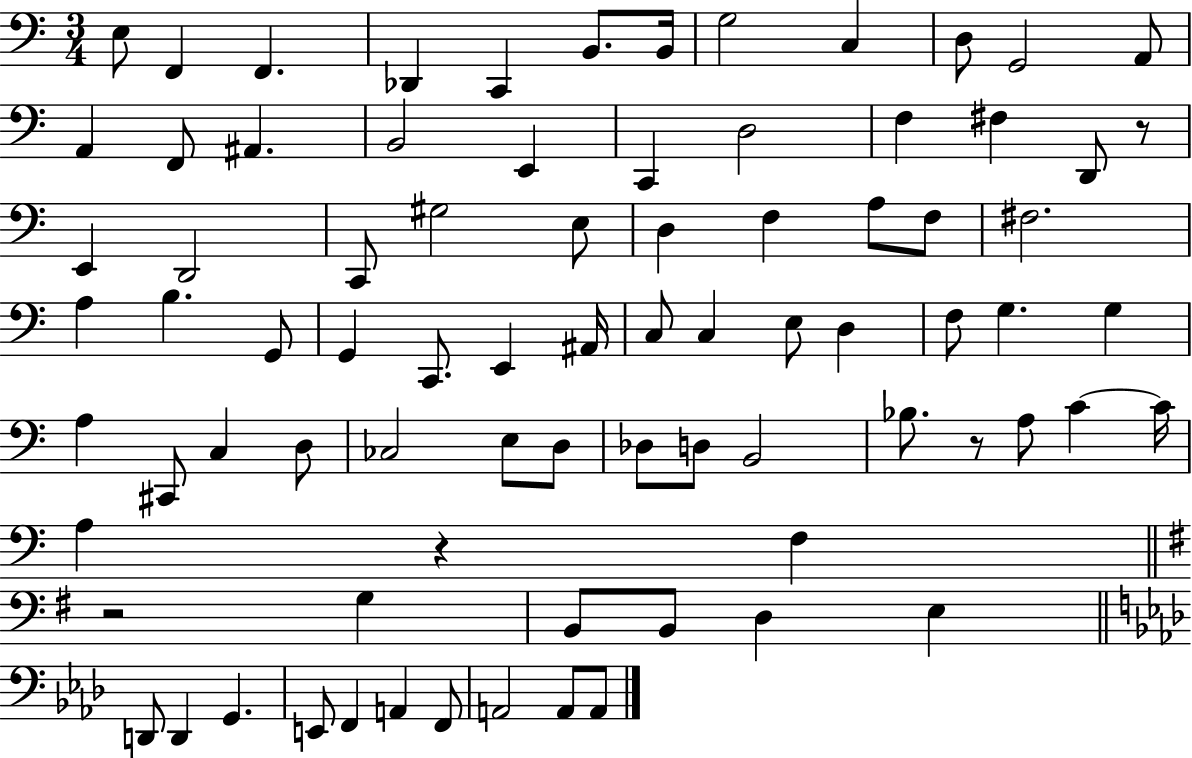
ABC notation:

X:1
T:
M:3/4
L:1/8
K:C clef=bass
E, F,,2 F,,3 | _D,,2 C,,2 B,,3/2 B,,/2 | G,4 C,2 | D, G,,4 A,, |
A,,2 F,, ^A,,3 | B,,4 E,,2 | C,,2 D,4 | F,2 ^F,2 D,, z |
E,,2 D,,4 | C,, ^G,4 E, | D,2 F,2 A, F, | ^F,6 |
A,2 B,3 G,, | G,,2 C,,3/2 E,,2 ^A,,/2 | C, C,2 E, D,2 | F, G,3 G,2 |
A,2 ^C,, =C,2 D, | _C,4 E, D, | _D, =D, B,,4 | _B,3/2 z A, C2- C/2 |
A,2 z2 F,2 ||
K:G clef=bass
z4 G,2 | B,, B,, D,2 E,2 ||
K:Ab clef=bass
=D,, =D,,2 G,,3 | =E,, F,,2 =A,,2 F,, | =A,,4 =A,, =A,, |]